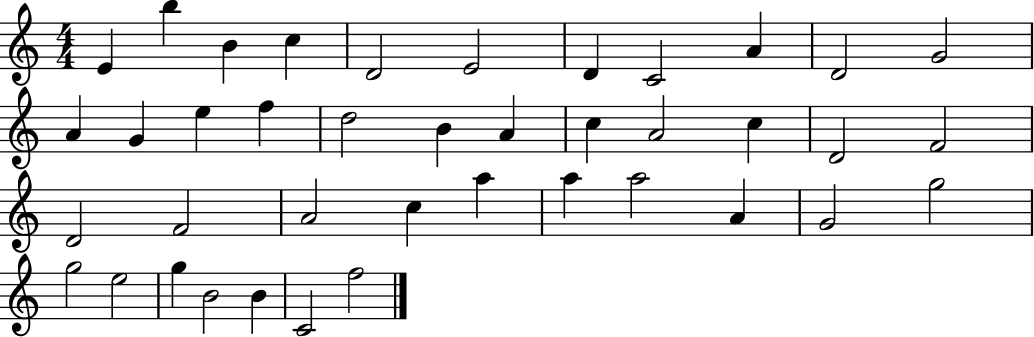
X:1
T:
M:4/4
L:1/8
K:C
E2 b2 B2 c2 | D4 E4 | D2 C4 A2 | D4 G4 |
A2 G2 e2 f2 | d4 B2 A2 | c2 A4 c2 | D4 F4 |
D4 F4 | A4 c2 a2 | a2 a4 A2 | G4 g4 |
g4 e4 | g2 B4 B2 | C4 f4 |]